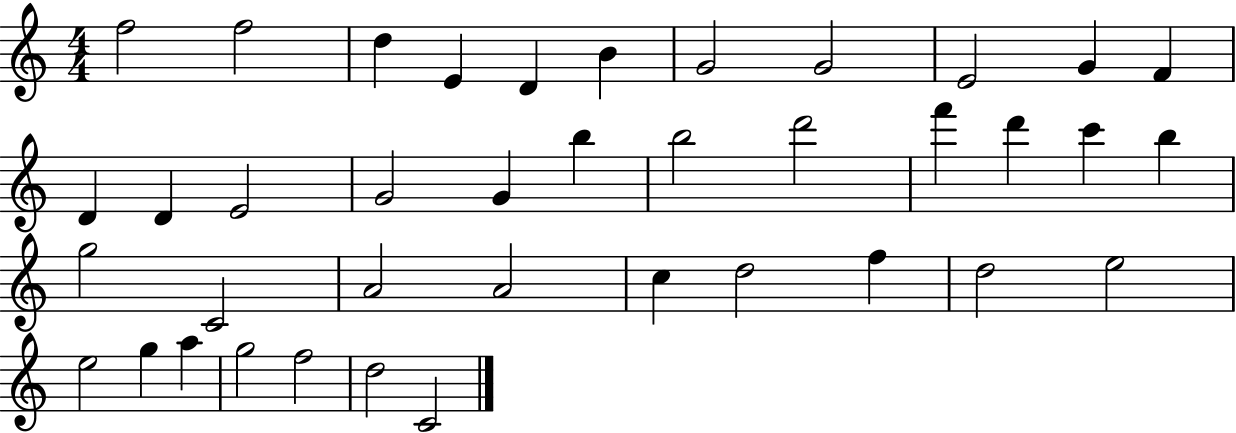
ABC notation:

X:1
T:
M:4/4
L:1/8
K:C
f4 f4 | d2 E2 D2 B2 | G4 G4 | E4 G2 F2 |
D2 D2 E4 | G4 G2 b2 | b4 d'4 | f'2 d'2 c'2 b2 |
g4 C4 | A4 A4 | c2 d4 f2 | d4 e4 |
e4 g2 a2 | g4 f4 | d4 C4 |]